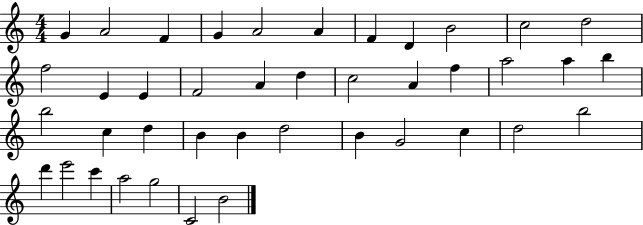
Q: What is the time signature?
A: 4/4